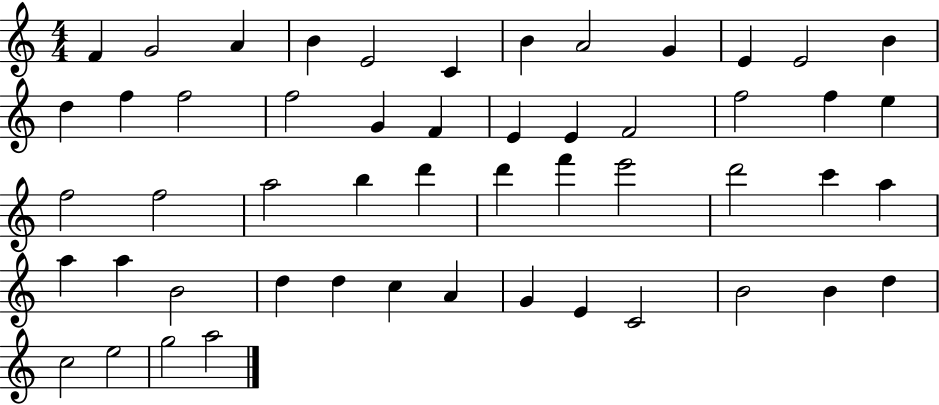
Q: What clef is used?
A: treble